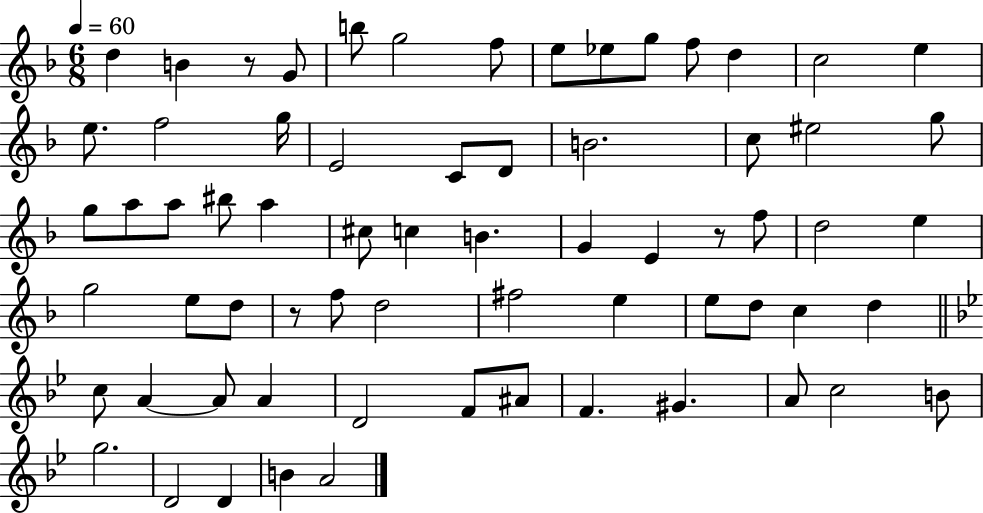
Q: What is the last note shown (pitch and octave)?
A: A4